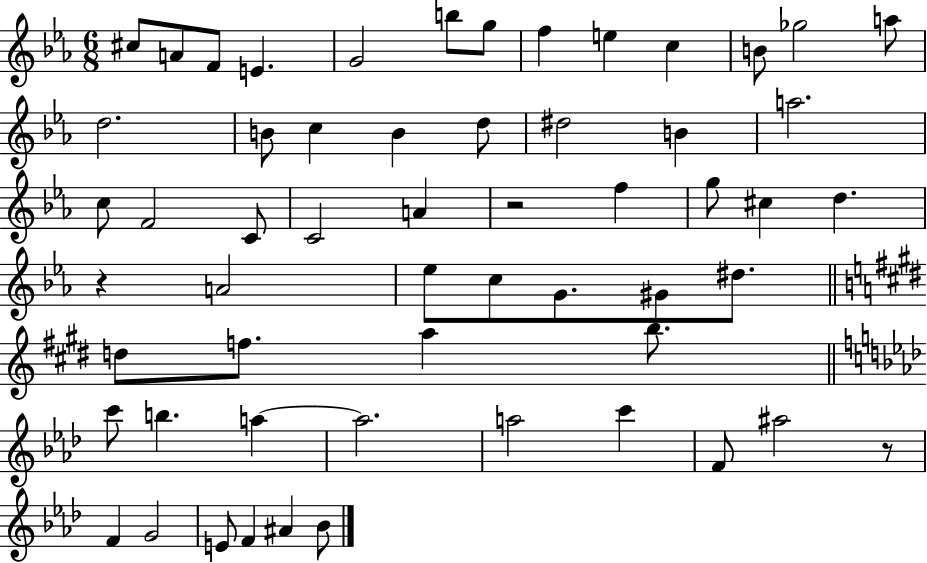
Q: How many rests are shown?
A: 3